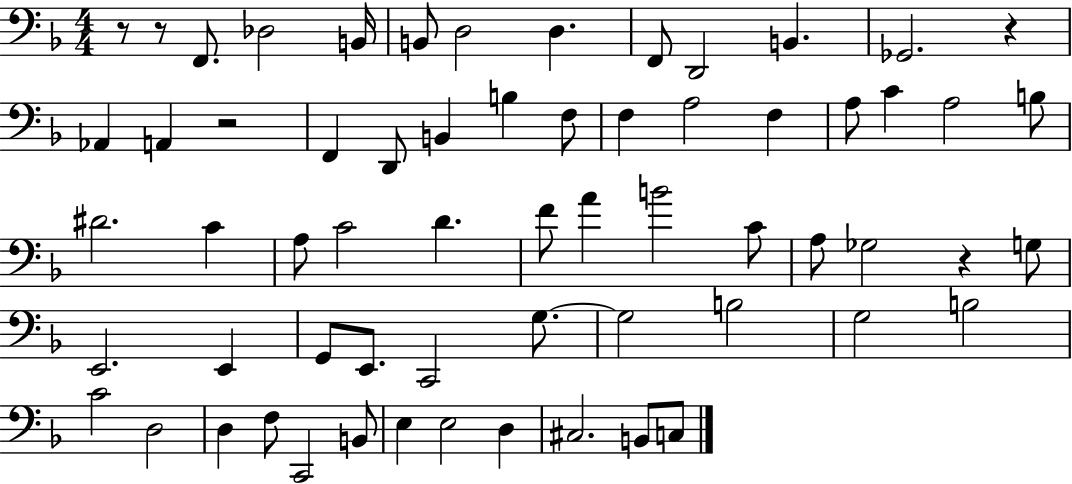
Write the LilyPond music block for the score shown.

{
  \clef bass
  \numericTimeSignature
  \time 4/4
  \key f \major
  r8 r8 f,8. des2 b,16 | b,8 d2 d4. | f,8 d,2 b,4. | ges,2. r4 | \break aes,4 a,4 r2 | f,4 d,8 b,4 b4 f8 | f4 a2 f4 | a8 c'4 a2 b8 | \break dis'2. c'4 | a8 c'2 d'4. | f'8 a'4 b'2 c'8 | a8 ges2 r4 g8 | \break e,2. e,4 | g,8 e,8. c,2 g8.~ | g2 b2 | g2 b2 | \break c'2 d2 | d4 f8 c,2 b,8 | e4 e2 d4 | cis2. b,8 c8 | \break \bar "|."
}